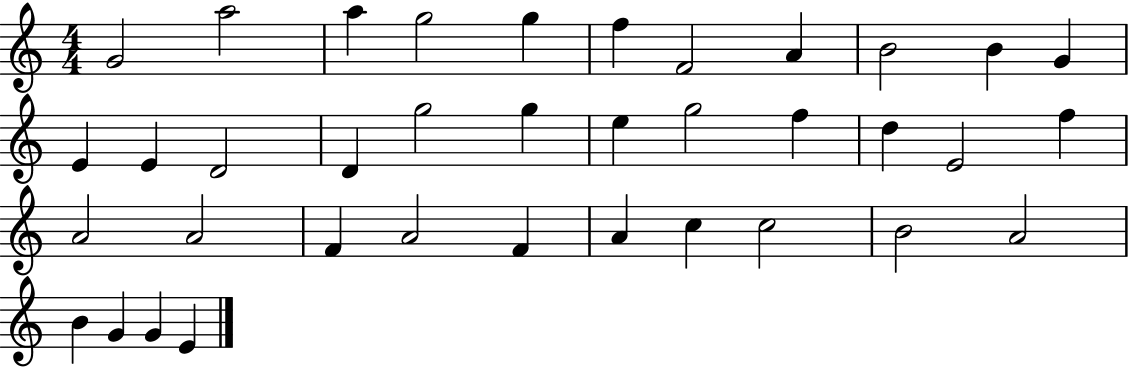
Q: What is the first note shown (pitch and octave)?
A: G4